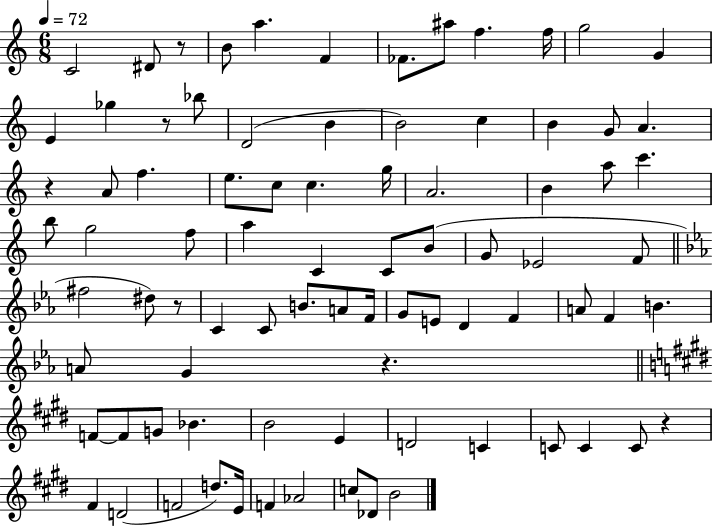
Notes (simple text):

C4/h D#4/e R/e B4/e A5/q. F4/q Fb4/e. A#5/e F5/q. F5/s G5/h G4/q E4/q Gb5/q R/e Bb5/e D4/h B4/q B4/h C5/q B4/q G4/e A4/q. R/q A4/e F5/q. E5/e. C5/e C5/q. G5/s A4/h. B4/q A5/e C6/q. B5/e G5/h F5/e A5/q C4/q C4/e B4/e G4/e Eb4/h F4/e F#5/h D#5/e R/e C4/q C4/e B4/e. A4/e F4/s G4/e E4/e D4/q F4/q A4/e F4/q B4/q. A4/e G4/q R/q. F4/e F4/e G4/e Bb4/q. B4/h E4/q D4/h C4/q C4/e C4/q C4/e R/q F#4/q D4/h F4/h D5/e. E4/s F4/q Ab4/h C5/e Db4/e B4/h